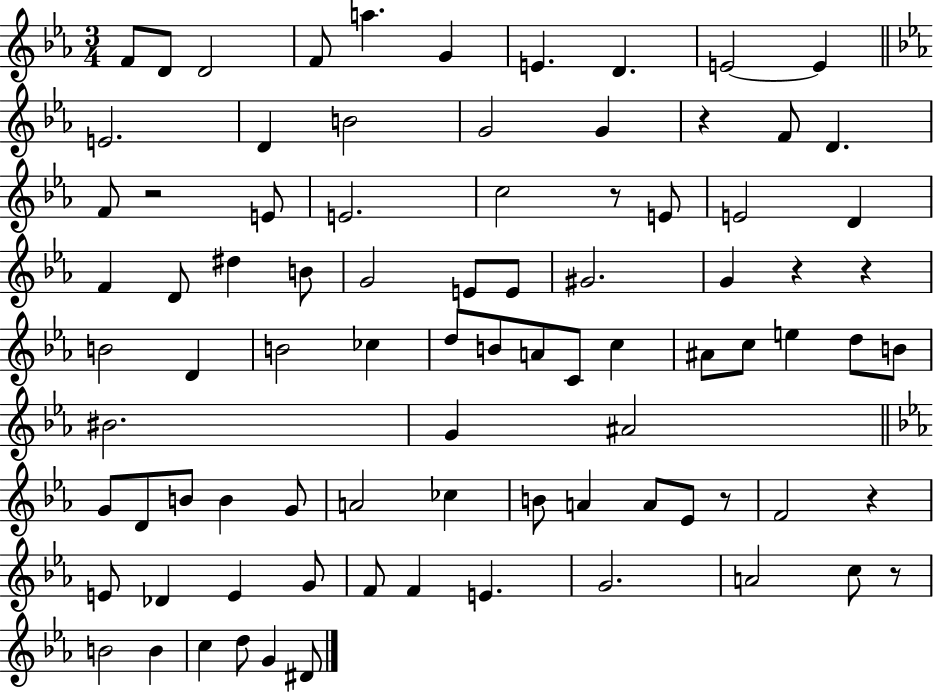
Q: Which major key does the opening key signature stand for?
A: Eb major